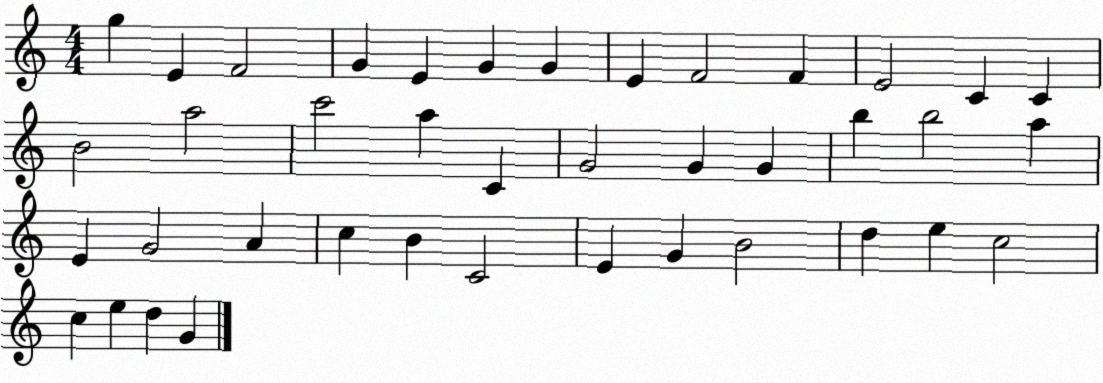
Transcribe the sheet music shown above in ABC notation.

X:1
T:
M:4/4
L:1/8
K:C
g2 E2 F4 | G2 E2 G2 G2 | E2 F4 F2 | E4 C2 C2 |
B4 a4 | c'4 a2 C2 | G4 G2 G2 | b2 b4 a2 |
E2 G4 A2 | c2 B2 C4 | E2 G2 B4 | d2 e2 c4 |
c2 e2 d2 G2 |]